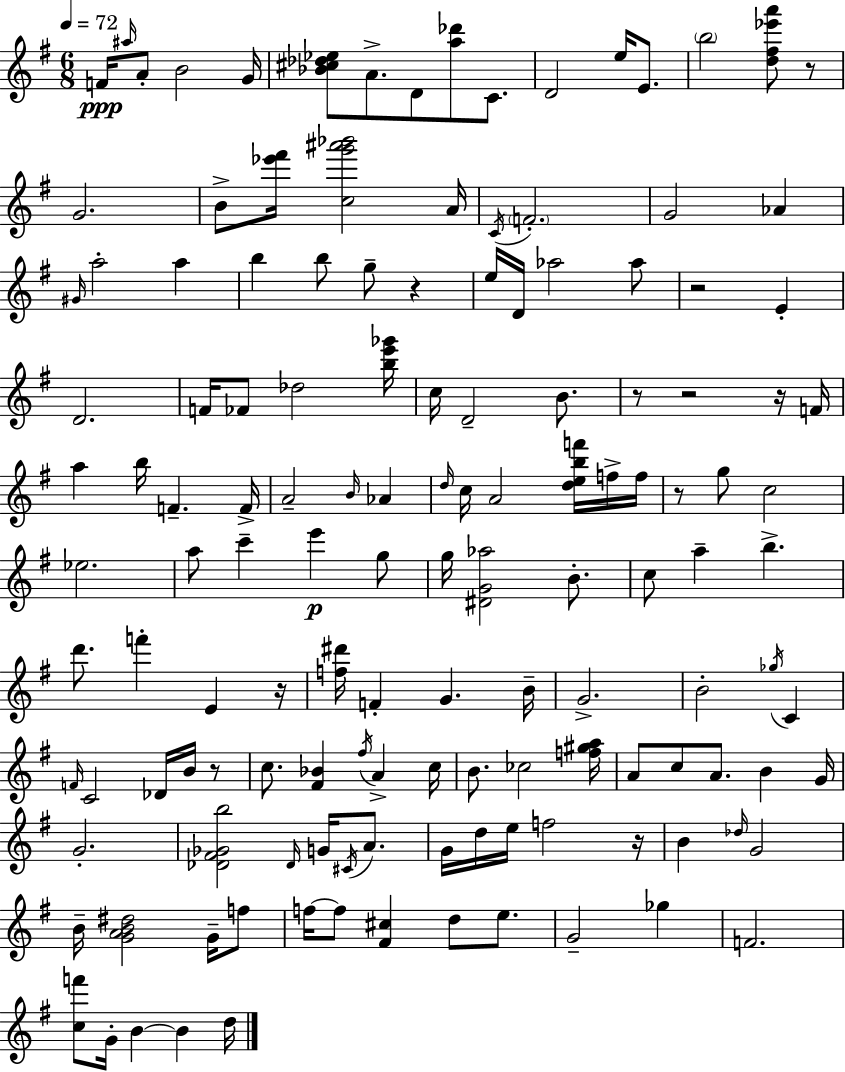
{
  \clef treble
  \numericTimeSignature
  \time 6/8
  \key g \major
  \tempo 4 = 72
  f'16\ppp \grace { ais''16 } a'8-. b'2 g'16 | <bes' cis'' des'' ees''>8 a'8.-> d'8 <a'' des'''>8 c'8. | d'2 e''16 e'8. | \parenthesize b''2 <d'' fis'' ees''' a'''>8 r8 | \break g'2. | b'8-> <ees''' fis'''>16 <c'' g''' ais''' bes'''>2 a'16 | \acciaccatura { c'16 } \parenthesize f'2.-. | g'2 aes'4 | \break \grace { gis'16 } a''2-. a''4 | b''4 b''8 g''8-- r4 | e''16 d'16 aes''2 aes''8 | r2 e'4-. | \break d'2. | f'16 fes'8 des''2 <b'' e''' ges'''>16 | c''16 d'2-- b'8. | r8 r2 r16 f'16 | \break a''4 b''16 f'4.-- f'16-> | a'2-- \grace { b'16 } aes'4 | \grace { d''16 } c''16 a'2 <d'' e'' b'' f'''>16 f''16-> f''16 | r8 g''8 c''2 | \break ees''2. | a''8 c'''4-- e'''4\p g''8 | g''16 <dis' g' aes''>2 b'8.-. | c''8 a''4-- b''4.-> | \break d'''8. f'''4-. e'4 r16 | <f'' dis'''>16 f'4-. g'4. b'16-- | g'2.-> | b'2-. \acciaccatura { ges''16 } c'4 | \break \grace { f'16 } c'2 des'16 b'16 r8 | c''8. <fis' bes'>4 \acciaccatura { fis''16 } a'4-> c''16 | b'8. ces''2 <f'' gis'' a''>16 | a'8 c''8 a'8. b'4 g'16 | \break g'2.-. | <des' fis' ges' b''>2 \grace { des'16 } g'16 \acciaccatura { cis'16 } a'8. | g'16 d''16 e''16 f''2 r16 | b'4 \grace { des''16 } g'2 | \break b'16-- <g' a' b' dis''>2 g'16-- f''8 | f''16~ f''8 <fis' cis''>4 d''8 e''8. | g'2-- ges''4 | f'2. | \break <c'' f'''>8 g'16-. b'4~ b'4 d''16 | \bar "|."
}